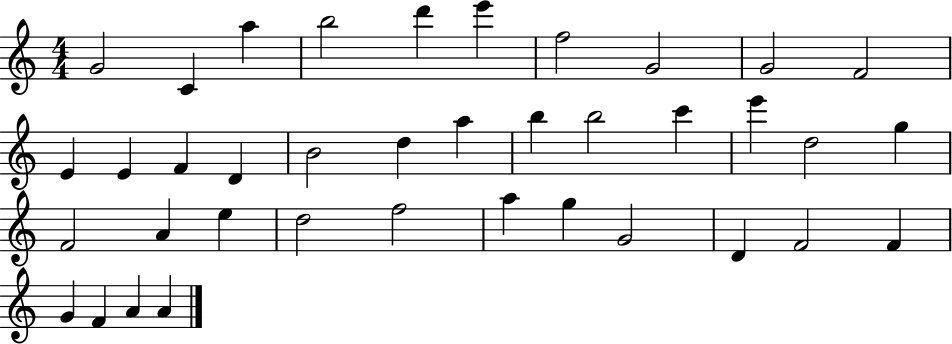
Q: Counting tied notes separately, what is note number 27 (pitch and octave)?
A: D5